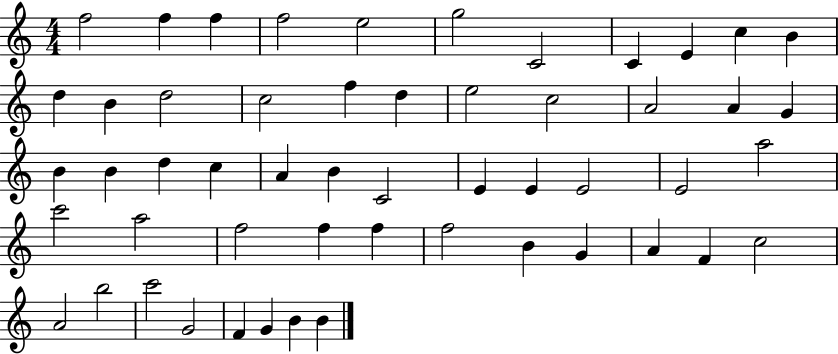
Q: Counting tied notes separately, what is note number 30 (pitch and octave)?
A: E4